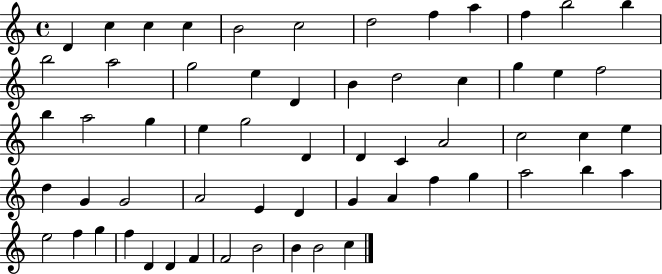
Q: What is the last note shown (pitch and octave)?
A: C5